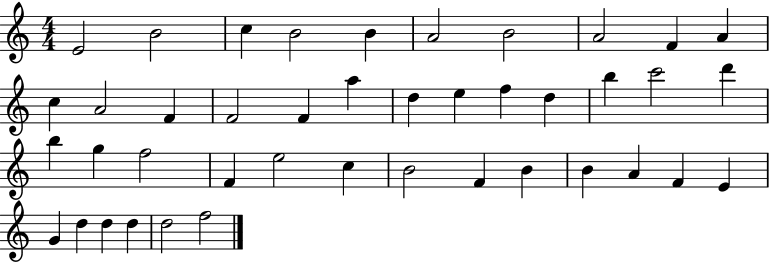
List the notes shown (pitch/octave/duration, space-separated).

E4/h B4/h C5/q B4/h B4/q A4/h B4/h A4/h F4/q A4/q C5/q A4/h F4/q F4/h F4/q A5/q D5/q E5/q F5/q D5/q B5/q C6/h D6/q B5/q G5/q F5/h F4/q E5/h C5/q B4/h F4/q B4/q B4/q A4/q F4/q E4/q G4/q D5/q D5/q D5/q D5/h F5/h